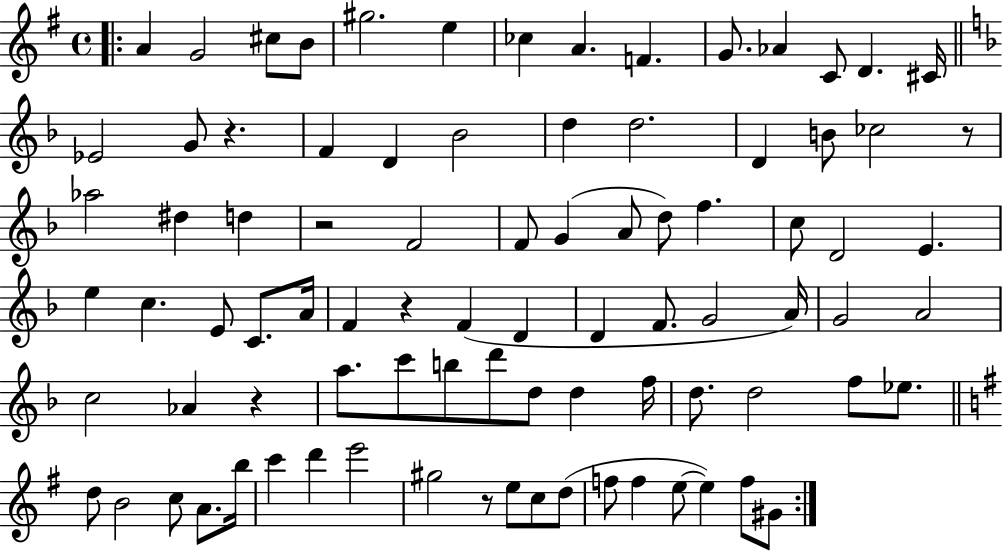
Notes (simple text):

A4/q G4/h C#5/e B4/e G#5/h. E5/q Cb5/q A4/q. F4/q. G4/e. Ab4/q C4/e D4/q. C#4/s Eb4/h G4/e R/q. F4/q D4/q Bb4/h D5/q D5/h. D4/q B4/e Cb5/h R/e Ab5/h D#5/q D5/q R/h F4/h F4/e G4/q A4/e D5/e F5/q. C5/e D4/h E4/q. E5/q C5/q. E4/e C4/e. A4/s F4/q R/q F4/q D4/q D4/q F4/e. G4/h A4/s G4/h A4/h C5/h Ab4/q R/q A5/e. C6/e B5/e D6/e D5/e D5/q F5/s D5/e. D5/h F5/e Eb5/e. D5/e B4/h C5/e A4/e. B5/s C6/q D6/q E6/h G#5/h R/e E5/e C5/e D5/e F5/e F5/q E5/e E5/q F5/e G#4/e